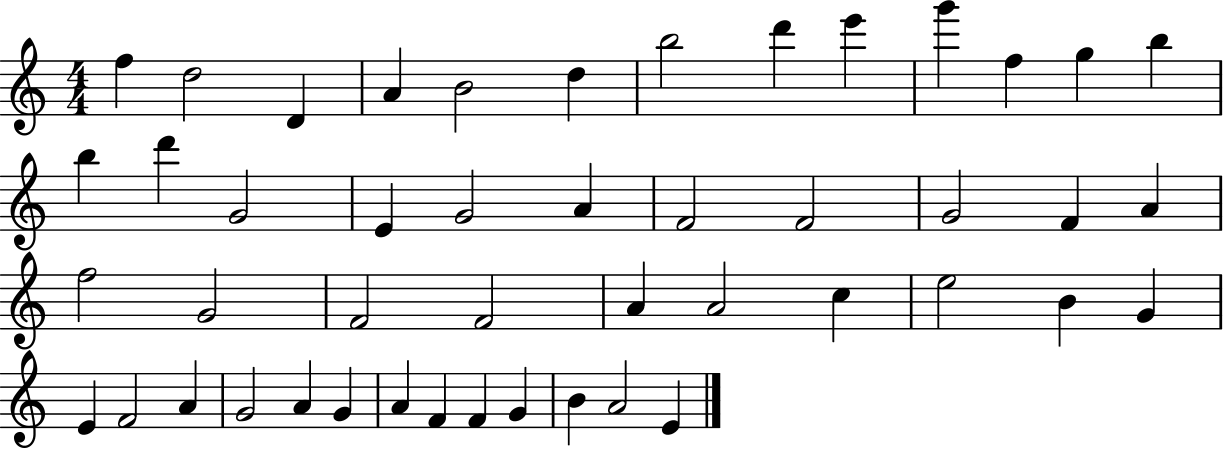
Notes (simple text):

F5/q D5/h D4/q A4/q B4/h D5/q B5/h D6/q E6/q G6/q F5/q G5/q B5/q B5/q D6/q G4/h E4/q G4/h A4/q F4/h F4/h G4/h F4/q A4/q F5/h G4/h F4/h F4/h A4/q A4/h C5/q E5/h B4/q G4/q E4/q F4/h A4/q G4/h A4/q G4/q A4/q F4/q F4/q G4/q B4/q A4/h E4/q